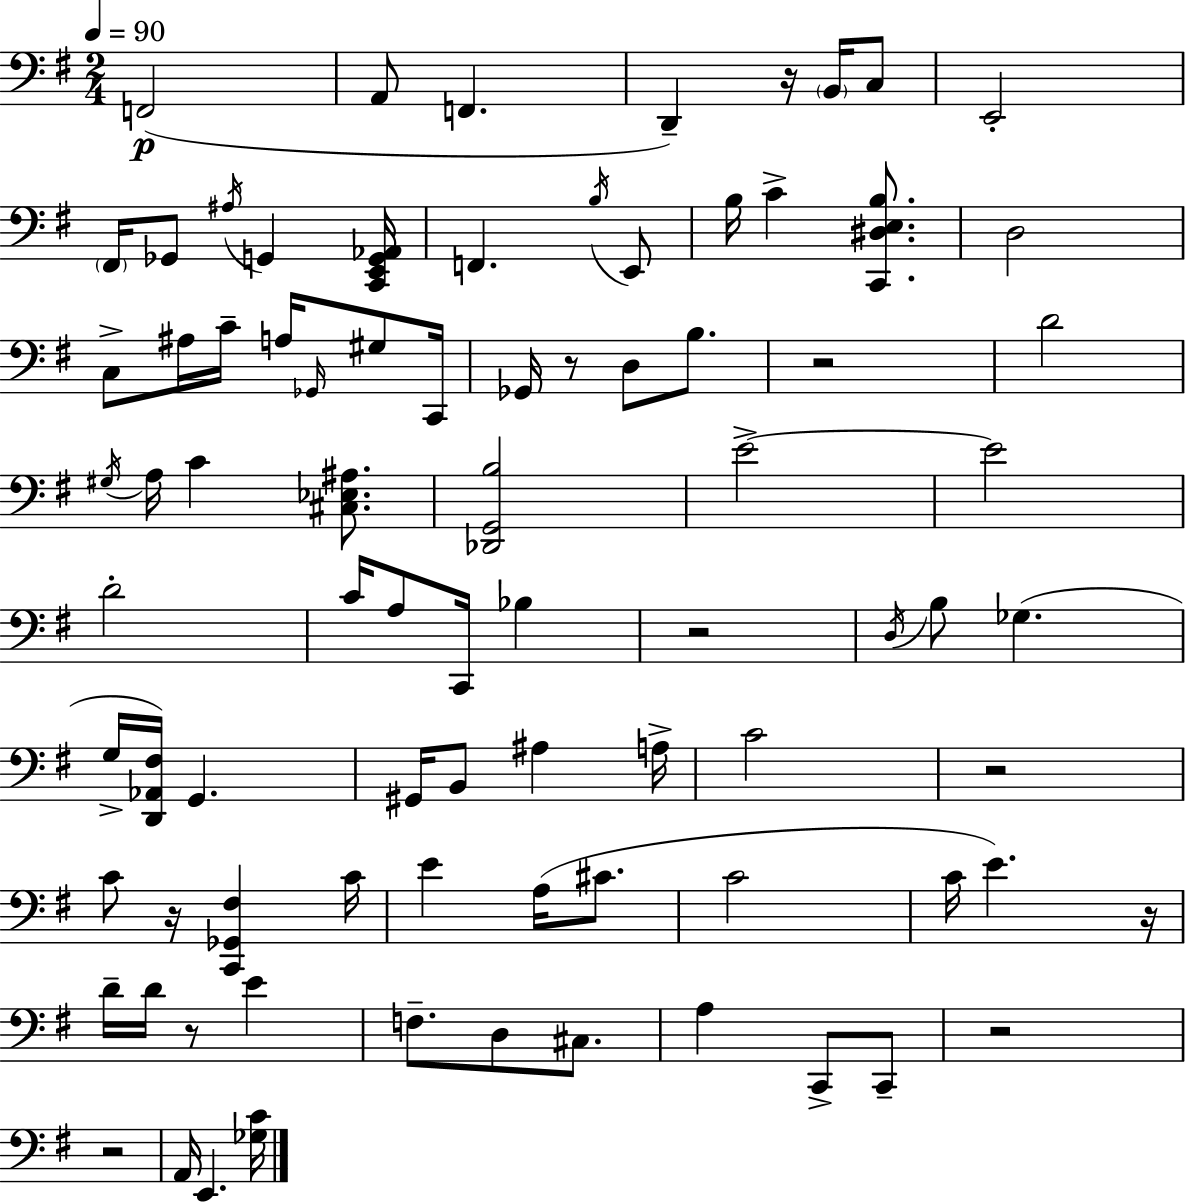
{
  \clef bass
  \numericTimeSignature
  \time 2/4
  \key g \major
  \tempo 4 = 90
  f,2(\p | a,8 f,4. | d,4--) r16 \parenthesize b,16 c8 | e,2-. | \break \parenthesize fis,16 ges,8 \acciaccatura { ais16 } g,4 <c, e, g, aes,>16 | f,4. \acciaccatura { b16 } e,8 | b16 c'4-> <c, dis e b>8. | d2 | \break c8-> ais16 c'16-- a16 \grace { ges,16 } gis8 c,16 | ges,16 r8 d8 b8. | r2 | d'2 | \break \acciaccatura { gis16 } a16 c'4 <cis ees ais>8. | <des, g, b>2 | e'2->~ | e'2 | \break d'2-. | c'16 a8 c,16 bes4 | r2 | \acciaccatura { d16 } b8 ges4.( | \break g16-> <d, aes, fis>16) g,4. | gis,16 b,8 ais4 a16-> | c'2 | r2 | \break c'8 r16 <c, ges, fis>4 c'16 | e'4 a16( cis'8. | c'2 | c'16 e'4.) r16 | \break d'16-- d'16 r8 e'4 | f8.-- d8 cis8. | a4 c,8-> c,8-- | r2 | \break r2 | a,16 e,4. <ges c'>16 | \bar "|."
}